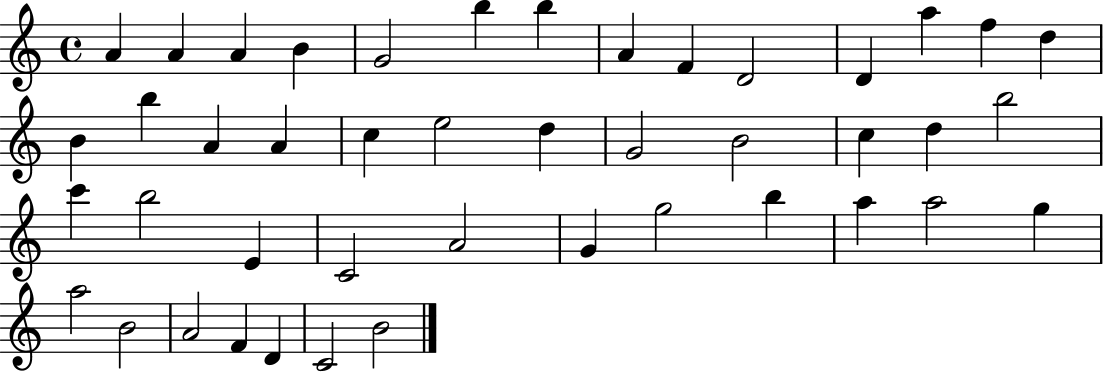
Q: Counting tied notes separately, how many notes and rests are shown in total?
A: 44